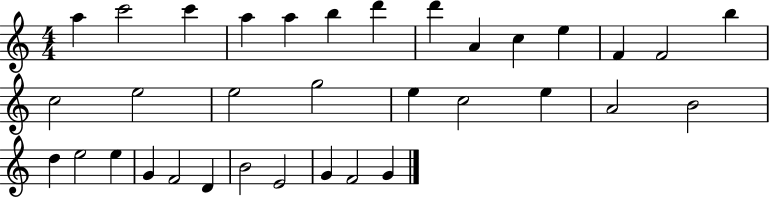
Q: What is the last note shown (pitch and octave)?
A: G4